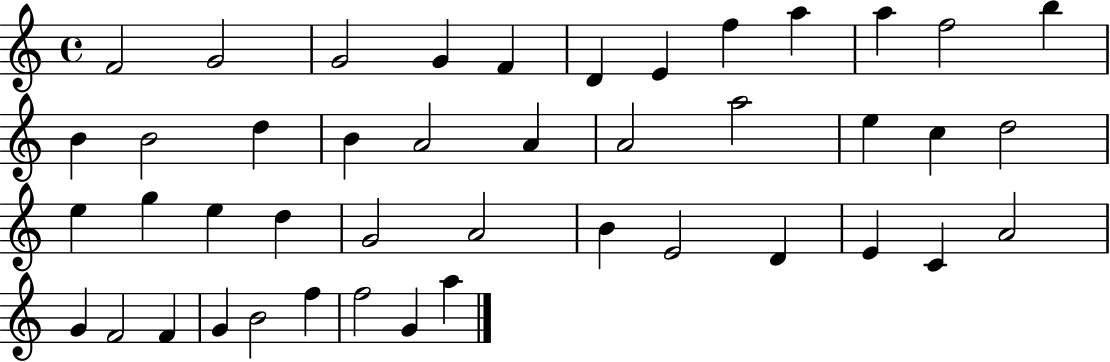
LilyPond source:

{
  \clef treble
  \time 4/4
  \defaultTimeSignature
  \key c \major
  f'2 g'2 | g'2 g'4 f'4 | d'4 e'4 f''4 a''4 | a''4 f''2 b''4 | \break b'4 b'2 d''4 | b'4 a'2 a'4 | a'2 a''2 | e''4 c''4 d''2 | \break e''4 g''4 e''4 d''4 | g'2 a'2 | b'4 e'2 d'4 | e'4 c'4 a'2 | \break g'4 f'2 f'4 | g'4 b'2 f''4 | f''2 g'4 a''4 | \bar "|."
}